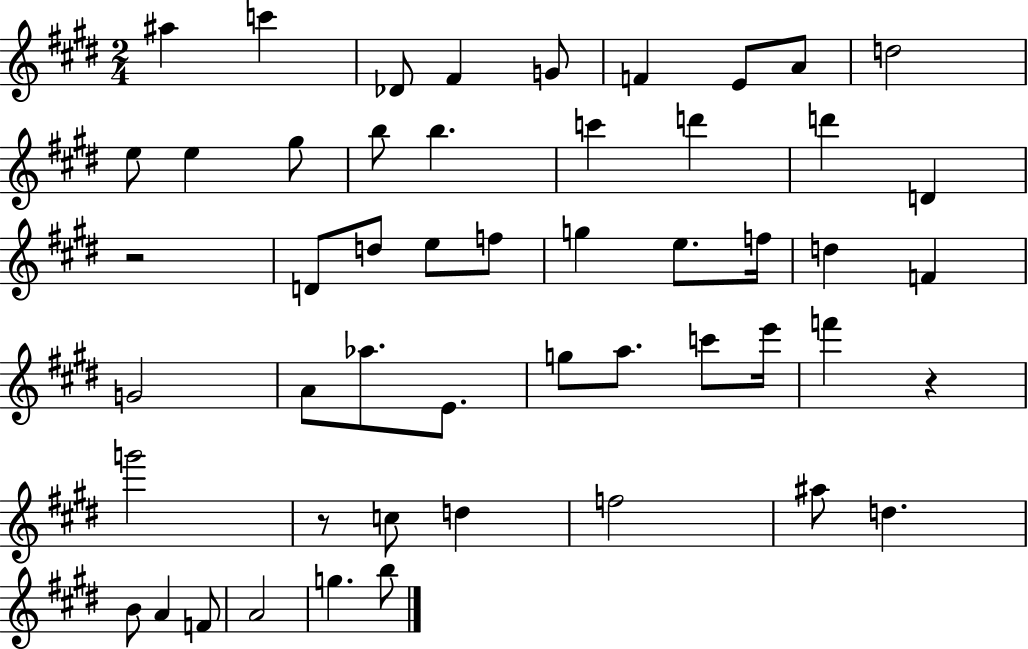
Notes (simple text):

A#5/q C6/q Db4/e F#4/q G4/e F4/q E4/e A4/e D5/h E5/e E5/q G#5/e B5/e B5/q. C6/q D6/q D6/q D4/q R/h D4/e D5/e E5/e F5/e G5/q E5/e. F5/s D5/q F4/q G4/h A4/e Ab5/e. E4/e. G5/e A5/e. C6/e E6/s F6/q R/q G6/h R/e C5/e D5/q F5/h A#5/e D5/q. B4/e A4/q F4/e A4/h G5/q. B5/e